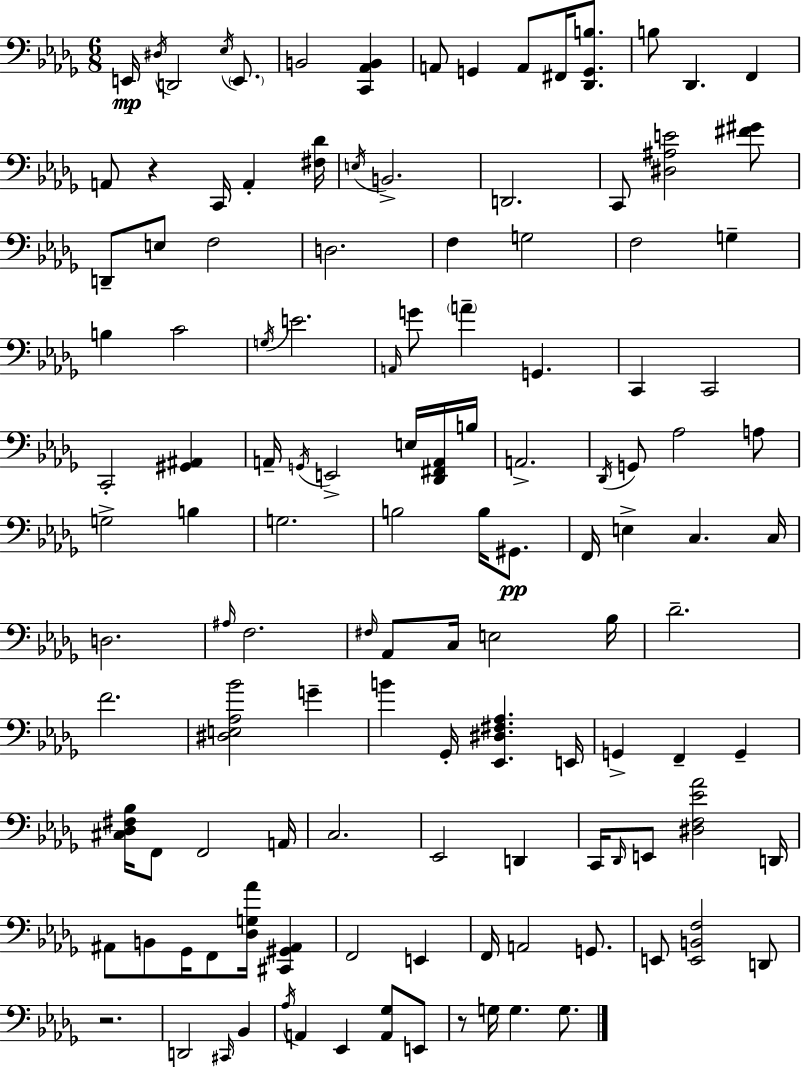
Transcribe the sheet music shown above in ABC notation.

X:1
T:
M:6/8
L:1/8
K:Bbm clef=bass
!mp!=E,,/2 {/^D,/2} =D,,4 {/_E,/2} =E,,3/2 | =B,,4 [C,,A,,=B,,]2 | =A,, =G,,2 =A,, ^F,,/2 [D,,=G,,=B,]3/2 | =B, D,,3 F,,2 |
=A,, z2 C,,/2 .=A,,2 [^F,D]/2 | {/=E,/2} !accent!=B,,6 | =D,,6 | C,, [^D,^A,=E]4 [^F^G] |
!tenuto!=D,, =E, F,4 | =D,6 | F,2 =G,4 | F,4 !tenuto!=G,2 |
=B,2 C4 | {/=G,/2} =E6 | {=A,,/2} =G !tenuto!=A2 =G,,3 | C,,2 C,,4 |
.C,,4 [^G,,^A,,]2 | !tenuto!=A,,/2 {/=G,,/2} !accent!=E,,4 =E,/2 [D,,^F,,=A,,]/2 =B,/2 | !accent!=A,,6 | {/D,,/2} =G,, A,4 =A, |
!accent!=G,4 =B,2 | =G,6 | =B,4 =B,/2 !pp!^G,,3/2 | F,,/2 !accent!=E,2 C,3 C,/2 |
=D,6 | {^A,/2} F,6 | {^F,/2} A,, C,/2 =E,4 B,/2 | !tenuto!D6 |
F6 | [^D,=E,A,B]4 !tenuto!=G2 | =B2 .G,,/2 [E,,^D,^F,A,]3 =E,,/2 | !accent!=G,,2 !tenuto!F,,2 !tenuto!=G,,2 |
[^C,D,^F,B,]/2 =F,, =F,,4 =A,,/2 | C,6 | E,,4 =D,,2 | C,,/2 {D,,/2} =E,, [^D,F,_EA]4 =D,,/2 |
^A,, =B,, G,,/2 F,, [D,=G,_A]/2 [^C,,^G,,^A,,]2 | F,,4 =E,,2 | F,,/2 =A,,4 =G,,3/2 | =E,, [=E,,=B,,F,]4 =D,, |
z6 | =D,,4 {^C,,/2} B,,2 | {/A,/2} =A,,2 E,,2 [=A,,G,] =E,, | z =G,/2 =G,3 =G,3/2 |]